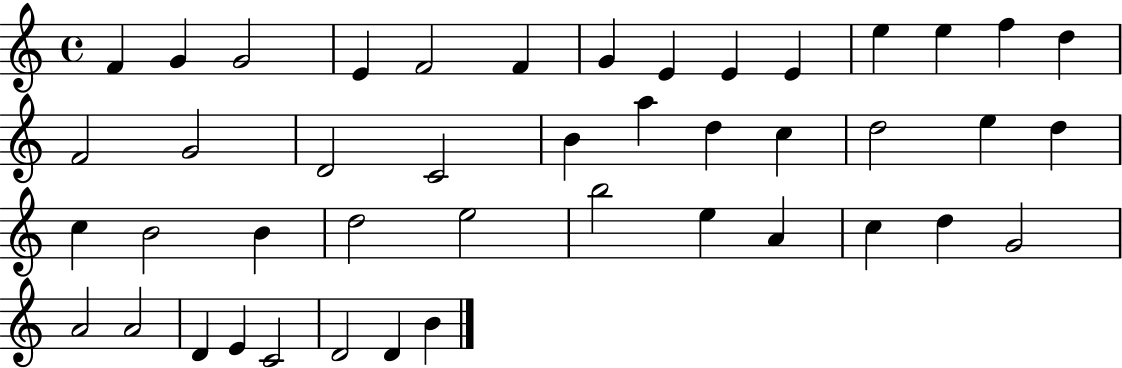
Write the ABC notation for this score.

X:1
T:
M:C
L:1/8
K:C
F2 G2 G4 | E2 F4 F2 | G2 E2 E2 E2 | e2 e2 f2 d2 |
F4 G4 | D4 C4 | B2 a2 d2 c2 | d4 e2 d2 |
c2 B4 B2 | d4 e4 | b4 e2 A2 | c2 d2 G4 |
A4 A4 | D2 E2 C4 | D4 D2 B2 |]